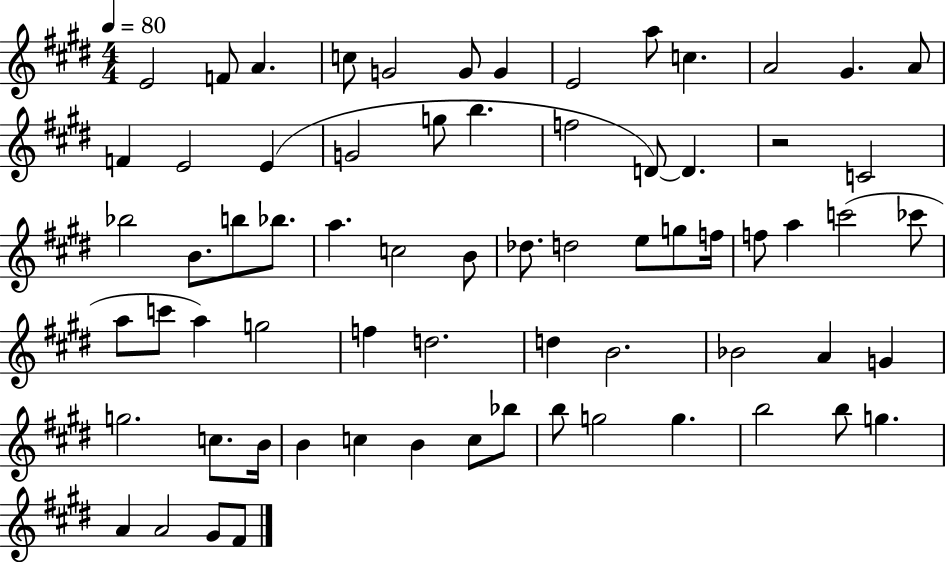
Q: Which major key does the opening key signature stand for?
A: E major